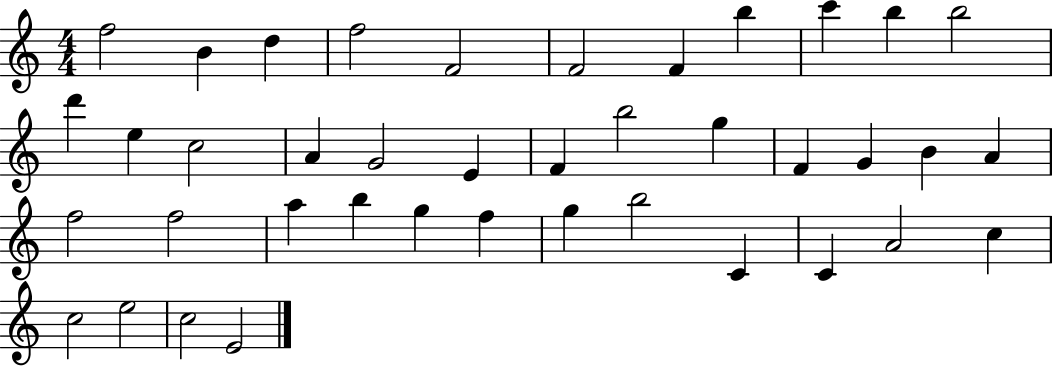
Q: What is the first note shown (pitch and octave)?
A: F5